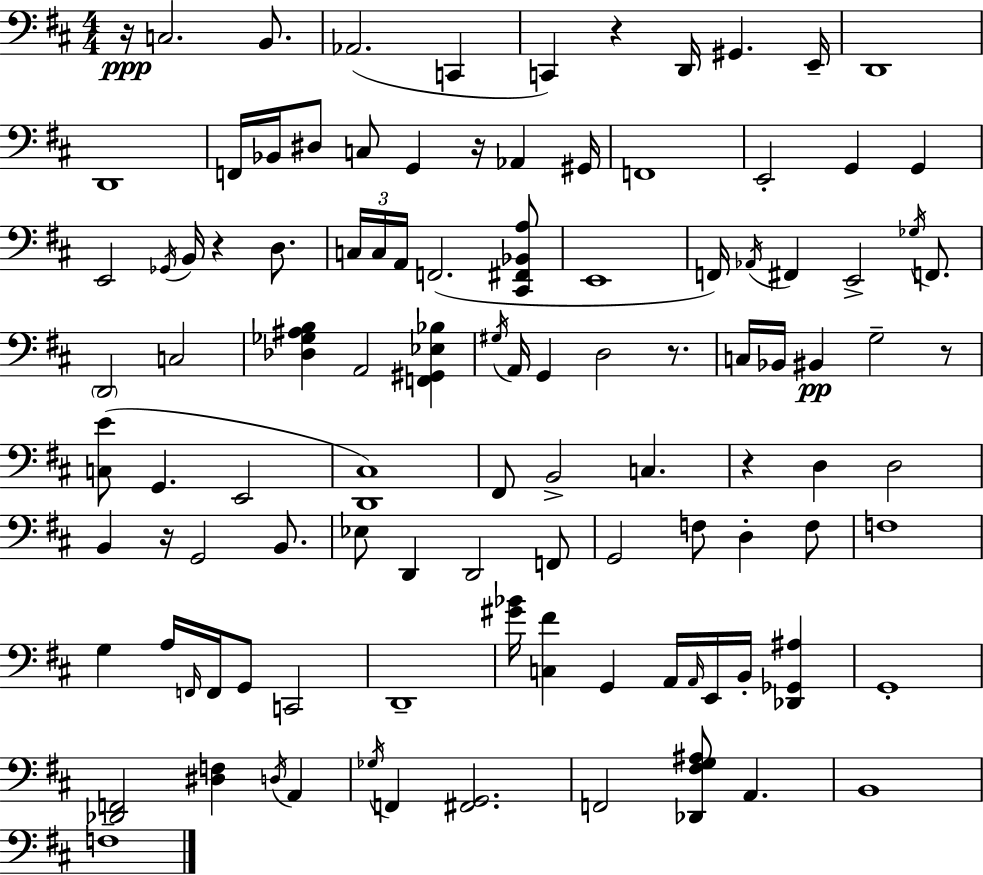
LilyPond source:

{
  \clef bass
  \numericTimeSignature
  \time 4/4
  \key d \major
  r16\ppp c2. b,8. | aes,2.( c,4 | c,4) r4 d,16 gis,4. e,16-- | d,1 | \break d,1 | f,16 bes,16 dis8 c8 g,4 r16 aes,4 gis,16 | f,1 | e,2-. g,4 g,4 | \break e,2 \acciaccatura { ges,16 } b,16 r4 d8. | \tuplet 3/2 { c16 c16 a,16 } f,2.( <cis, fis, bes, a>8 | e,1 | f,16) \acciaccatura { aes,16 } fis,4 e,2-> \acciaccatura { ges16 } f,8. | \break \parenthesize d,2 c2 | <des ges ais b>4 a,2 <f, gis, ees bes>4 | \acciaccatura { gis16 } a,16 g,4 d2 r8. | c16 bes,16 bis,4\pp g2-- r8 | \break <c e'>8( g,4. e,2 | <d, cis>1) | fis,8 b,2-> c4. | r4 d4 d2 | \break b,4 r16 g,2 b,8. | ees8 d,4 d,2 f,8 | g,2 f8 d4-. f8 | f1 | \break g4 a16 \grace { f,16 } f,16 g,8 c,2 | d,1-- | <gis' bes'>16 <c fis'>4 g,4 a,16 \grace { a,16 } e,16 b,16-. <des, ges, ais>4 | g,1-. | \break <des, f,>2 <dis f>4 \acciaccatura { d16 } a,4 | \acciaccatura { ges16 } f,4 <fis, g,>2. | f,2 <des, fis g ais>8 a,4. | b,1 | \break f1-- | \bar "|."
}